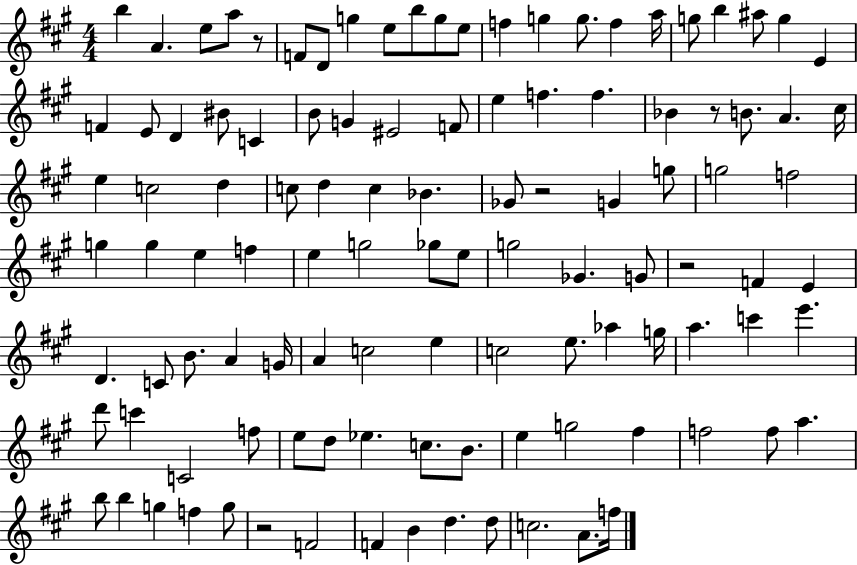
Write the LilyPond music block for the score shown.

{
  \clef treble
  \numericTimeSignature
  \time 4/4
  \key a \major
  b''4 a'4. e''8 a''8 r8 | f'8 d'8 g''4 e''8 b''8 g''8 e''8 | f''4 g''4 g''8. f''4 a''16 | g''8 b''4 ais''8 g''4 e'4 | \break f'4 e'8 d'4 bis'8 c'4 | b'8 g'4 eis'2 f'8 | e''4 f''4. f''4. | bes'4 r8 b'8. a'4. cis''16 | \break e''4 c''2 d''4 | c''8 d''4 c''4 bes'4. | ges'8 r2 g'4 g''8 | g''2 f''2 | \break g''4 g''4 e''4 f''4 | e''4 g''2 ges''8 e''8 | g''2 ges'4. g'8 | r2 f'4 e'4 | \break d'4. c'8 b'8. a'4 g'16 | a'4 c''2 e''4 | c''2 e''8. aes''4 g''16 | a''4. c'''4 e'''4. | \break d'''8 c'''4 c'2 f''8 | e''8 d''8 ees''4. c''8. b'8. | e''4 g''2 fis''4 | f''2 f''8 a''4. | \break b''8 b''4 g''4 f''4 g''8 | r2 f'2 | f'4 b'4 d''4. d''8 | c''2. a'8. f''16 | \break \bar "|."
}